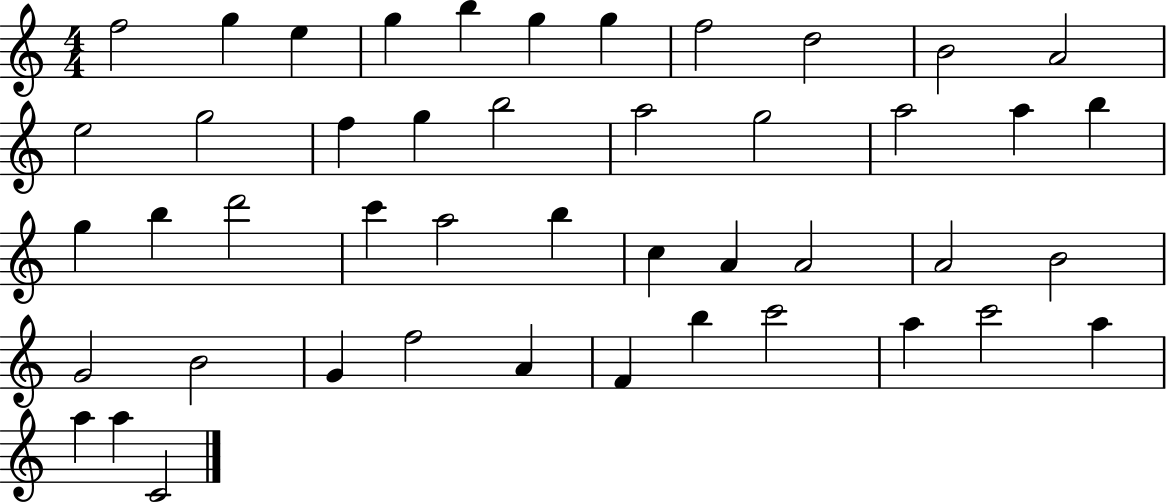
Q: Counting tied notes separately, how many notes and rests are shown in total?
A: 46